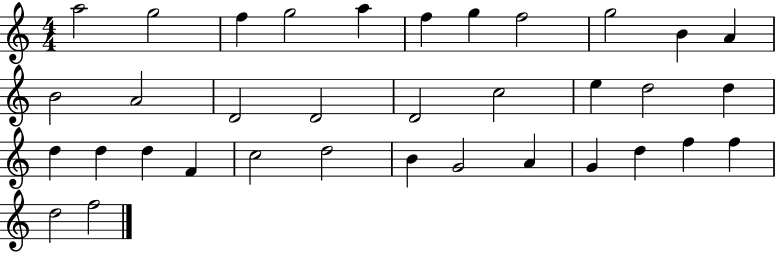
A5/h G5/h F5/q G5/h A5/q F5/q G5/q F5/h G5/h B4/q A4/q B4/h A4/h D4/h D4/h D4/h C5/h E5/q D5/h D5/q D5/q D5/q D5/q F4/q C5/h D5/h B4/q G4/h A4/q G4/q D5/q F5/q F5/q D5/h F5/h